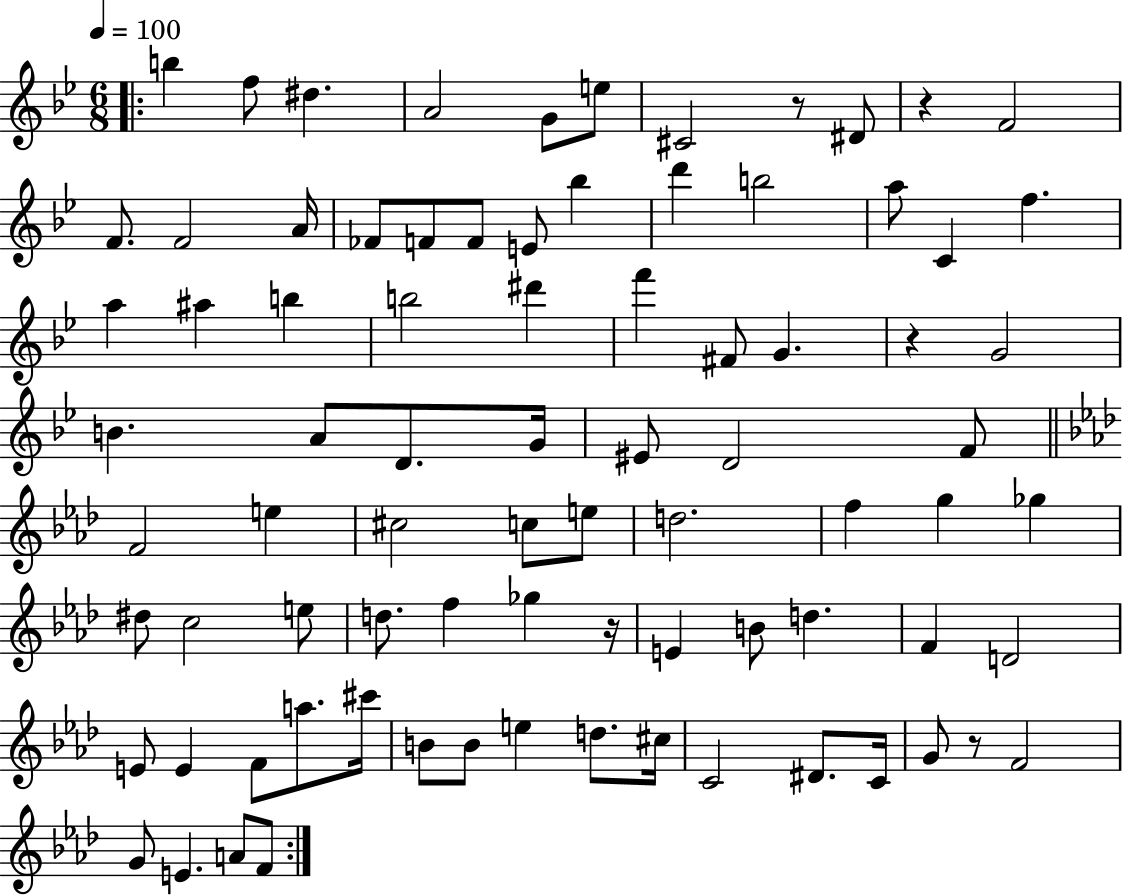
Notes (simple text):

B5/q F5/e D#5/q. A4/h G4/e E5/e C#4/h R/e D#4/e R/q F4/h F4/e. F4/h A4/s Fb4/e F4/e F4/e E4/e Bb5/q D6/q B5/h A5/e C4/q F5/q. A5/q A#5/q B5/q B5/h D#6/q F6/q F#4/e G4/q. R/q G4/h B4/q. A4/e D4/e. G4/s E#4/e D4/h F4/e F4/h E5/q C#5/h C5/e E5/e D5/h. F5/q G5/q Gb5/q D#5/e C5/h E5/e D5/e. F5/q Gb5/q R/s E4/q B4/e D5/q. F4/q D4/h E4/e E4/q F4/e A5/e. C#6/s B4/e B4/e E5/q D5/e. C#5/s C4/h D#4/e. C4/s G4/e R/e F4/h G4/e E4/q. A4/e F4/e